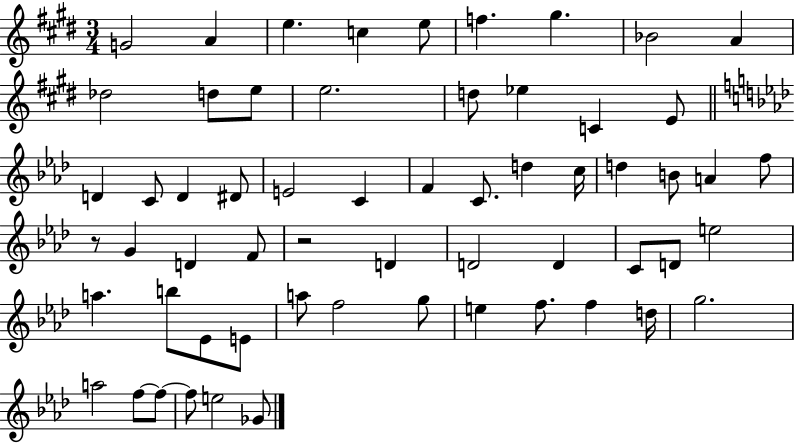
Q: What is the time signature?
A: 3/4